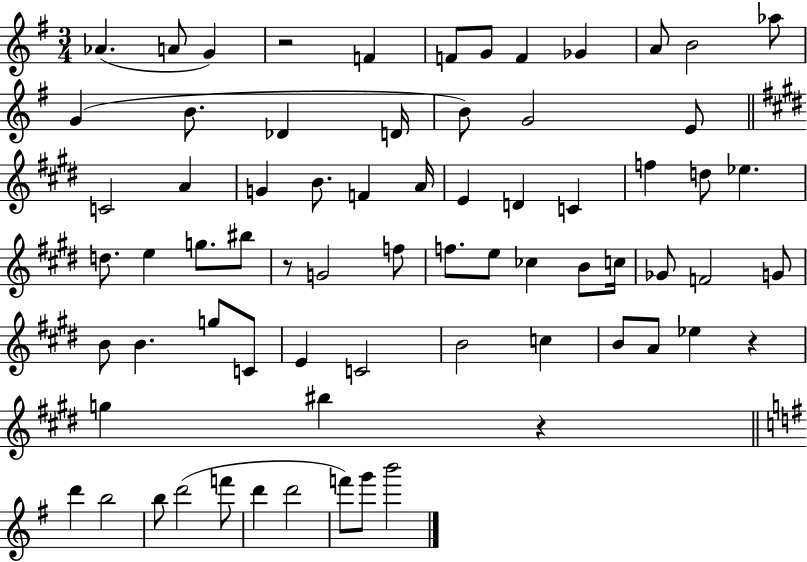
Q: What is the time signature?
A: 3/4